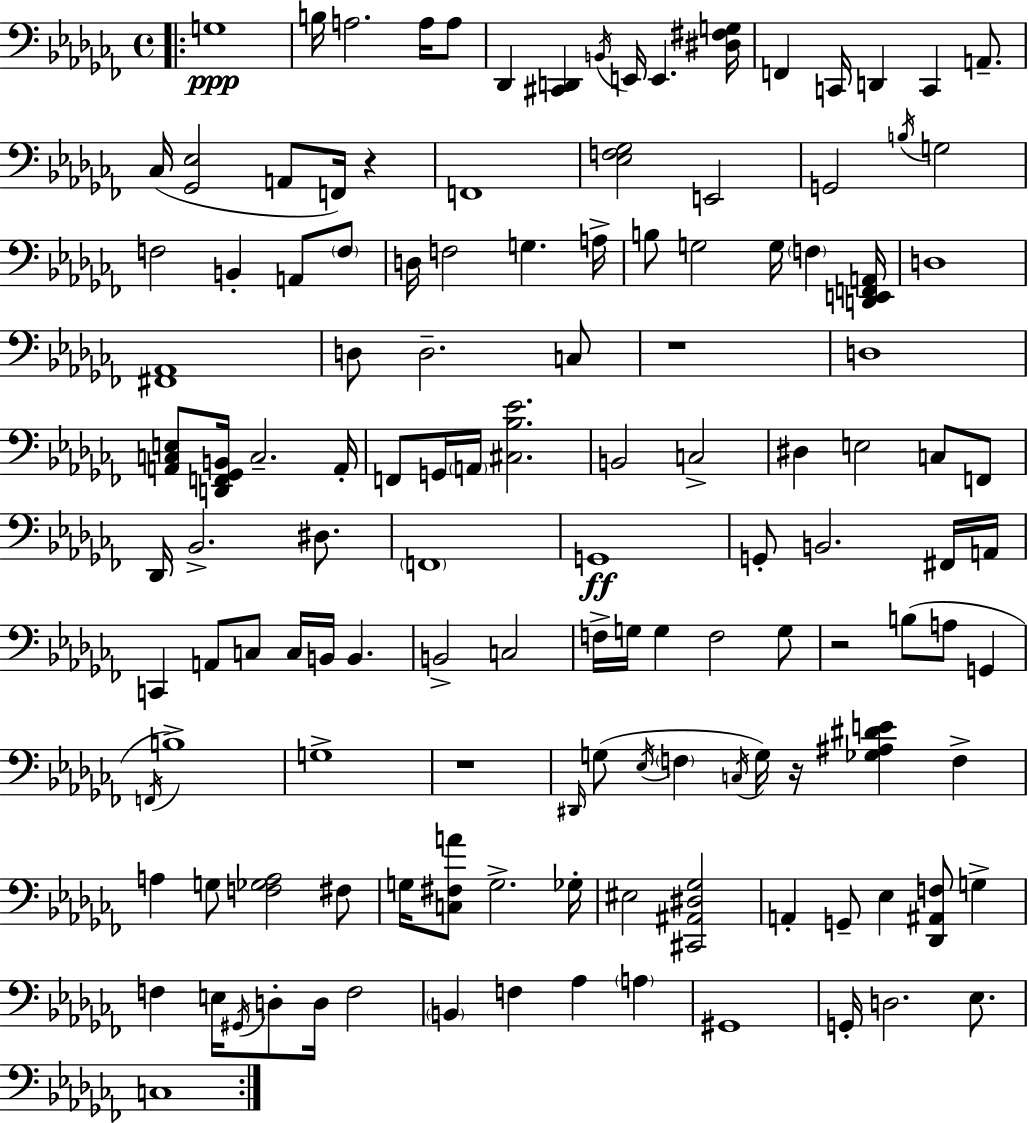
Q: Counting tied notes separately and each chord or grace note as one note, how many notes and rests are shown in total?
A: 130